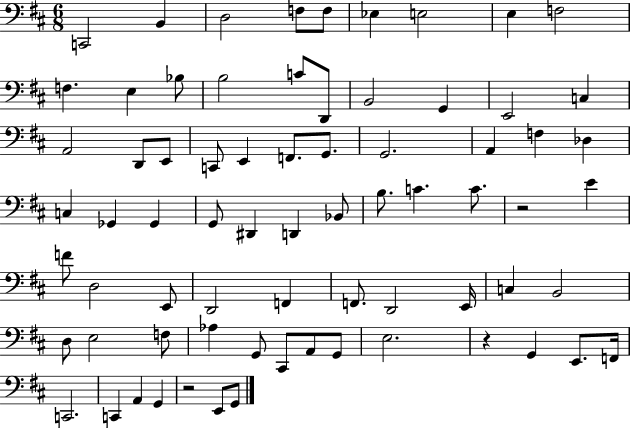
{
  \clef bass
  \numericTimeSignature
  \time 6/8
  \key d \major
  c,2 b,4 | d2 f8 f8 | ees4 e2 | e4 f2 | \break f4. e4 bes8 | b2 c'8 d,8 | b,2 g,4 | e,2 c4 | \break a,2 d,8 e,8 | c,8 e,4 f,8. g,8. | g,2. | a,4 f4 des4 | \break c4 ges,4 ges,4 | g,8 dis,4 d,4 bes,8 | b8. c'4. c'8. | r2 e'4 | \break f'8 d2 e,8 | d,2 f,4 | f,8. d,2 e,16 | c4 b,2 | \break d8 e2 f8 | aes4 g,8 cis,8 a,8 g,8 | e2. | r4 g,4 e,8. f,16 | \break c,2. | c,4 a,4 g,4 | r2 e,8 g,8 | \bar "|."
}